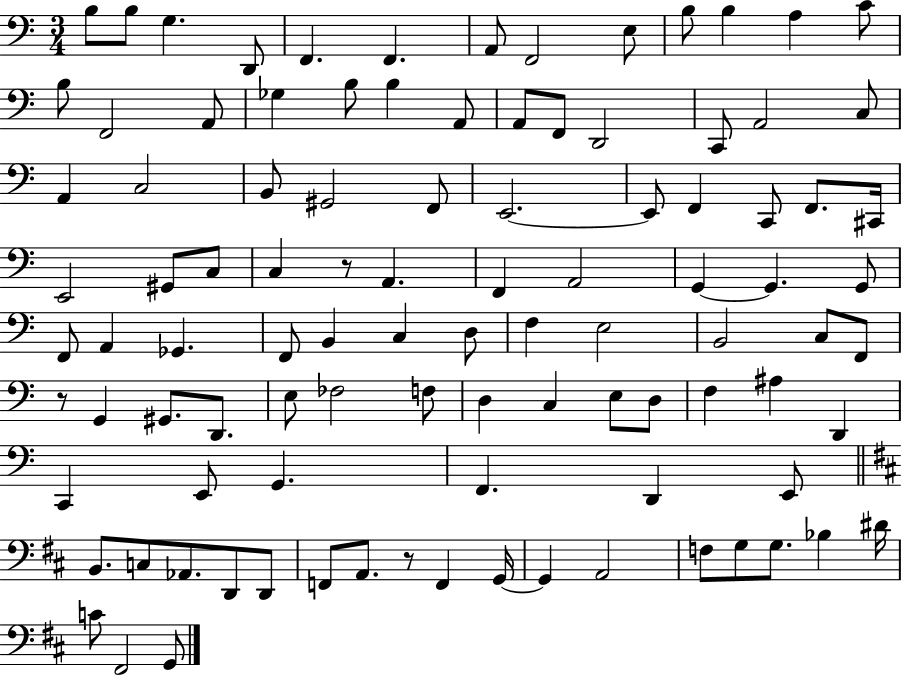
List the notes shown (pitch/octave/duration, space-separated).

B3/e B3/e G3/q. D2/e F2/q. F2/q. A2/e F2/h E3/e B3/e B3/q A3/q C4/e B3/e F2/h A2/e Gb3/q B3/e B3/q A2/e A2/e F2/e D2/h C2/e A2/h C3/e A2/q C3/h B2/e G#2/h F2/e E2/h. E2/e F2/q C2/e F2/e. C#2/s E2/h G#2/e C3/e C3/q R/e A2/q. F2/q A2/h G2/q G2/q. G2/e F2/e A2/q Gb2/q. F2/e B2/q C3/q D3/e F3/q E3/h B2/h C3/e F2/e R/e G2/q G#2/e. D2/e. E3/e Fb3/h F3/e D3/q C3/q E3/e D3/e F3/q A#3/q D2/q C2/q E2/e G2/q. F2/q. D2/q E2/e B2/e. C3/e Ab2/e. D2/e D2/e F2/e A2/e. R/e F2/q G2/s G2/q A2/h F3/e G3/e G3/e. Bb3/q D#4/s C4/e F#2/h G2/e